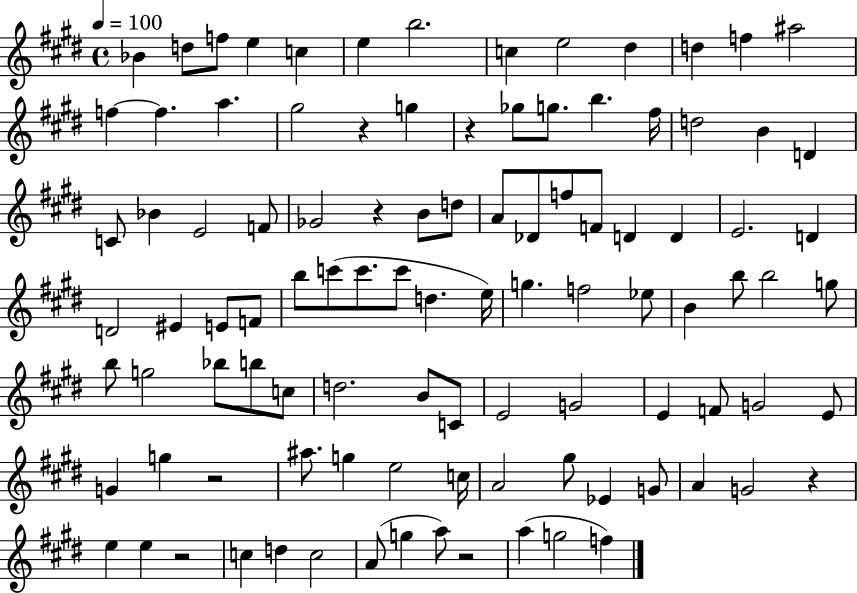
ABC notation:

X:1
T:
M:C
L:1/8
Q:1/4=100
K:E
_B2 =d =f e2 =c2 | e2 b6 | =c2 e4 d2 | =d2 =f2 ^a4 |
=f2- =f3 a3 | g4 z2 =g2 | z2 _g =g3/2 b3 f/2 | =d4 B2 =D2 |
=C _B2 E4 =F | _G4 z2 B =d | A _D =f =F =D2 =D2 | E6 =D2 |
=D4 ^E2 =E =F | b (=c' =c'3/2 =c' =d3 e/2) | =g3 =f4 _e | B2 b b4 =g |
b =g4 _b =b =c | =d6 B =C | E4 =G4 | E2 =F =G4 E |
=G2 =g2 z4 | ^a3/2 =g2 e4 =c/2 | A4 g _E2 =G | A2 =G4 z2 |
e2 e2 z4 | =c2 =d2 =c4 | (A =g2 a) z4 | (a2 =g4 =f2) |]